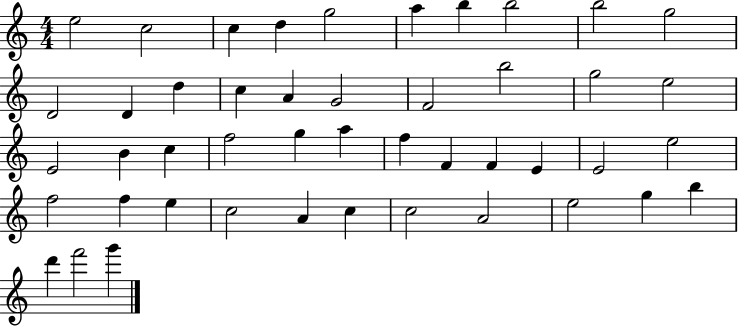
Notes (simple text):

E5/h C5/h C5/q D5/q G5/h A5/q B5/q B5/h B5/h G5/h D4/h D4/q D5/q C5/q A4/q G4/h F4/h B5/h G5/h E5/h E4/h B4/q C5/q F5/h G5/q A5/q F5/q F4/q F4/q E4/q E4/h E5/h F5/h F5/q E5/q C5/h A4/q C5/q C5/h A4/h E5/h G5/q B5/q D6/q F6/h G6/q